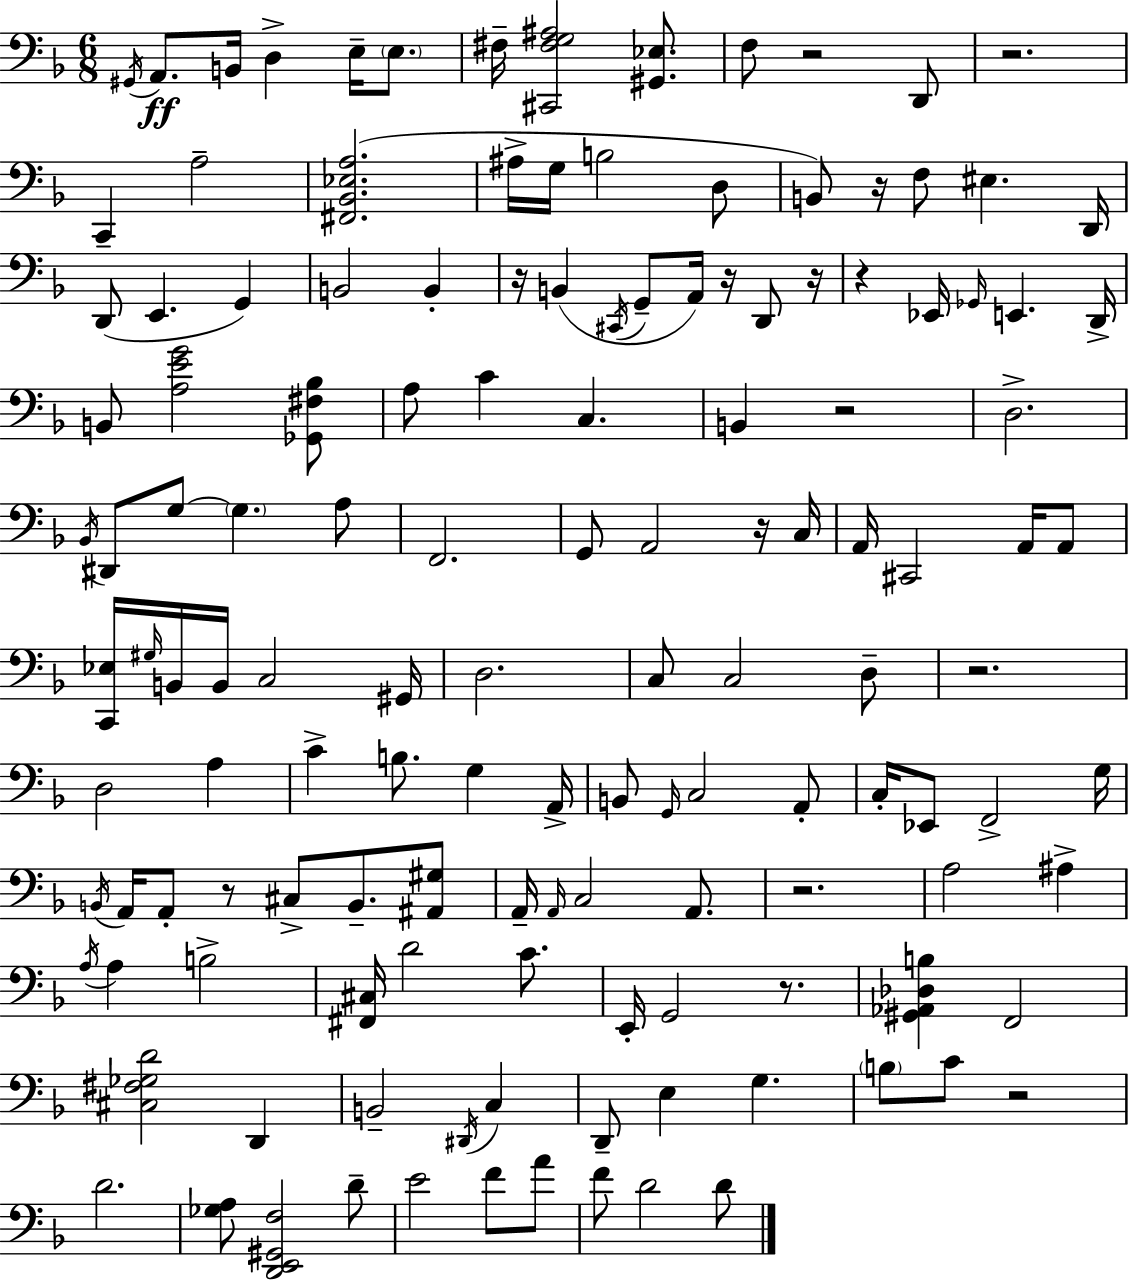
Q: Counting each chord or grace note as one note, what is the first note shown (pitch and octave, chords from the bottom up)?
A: G#2